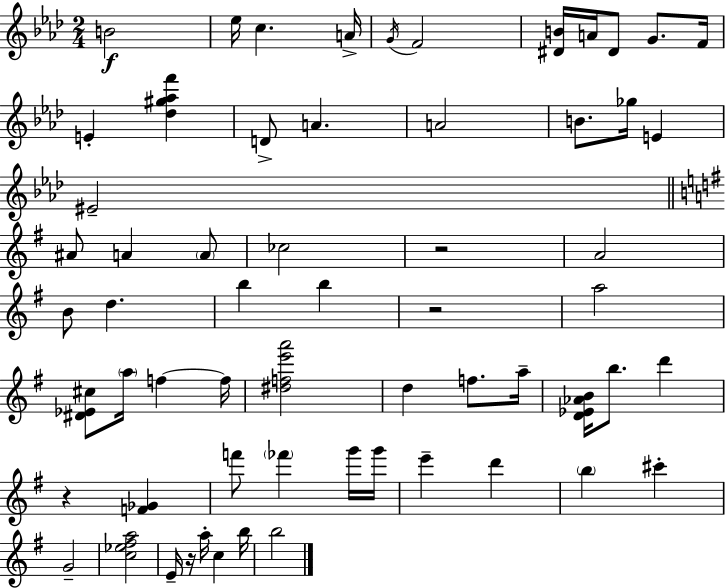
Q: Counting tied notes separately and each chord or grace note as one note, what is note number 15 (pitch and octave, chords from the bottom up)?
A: A4